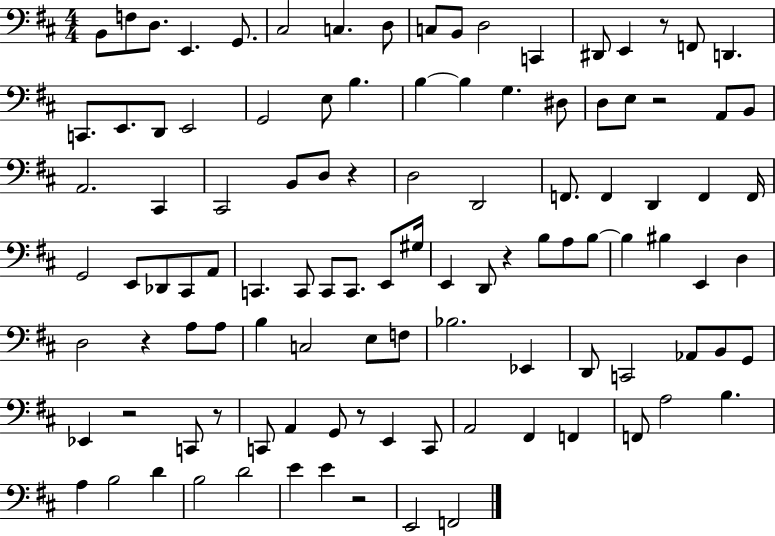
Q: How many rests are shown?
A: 9